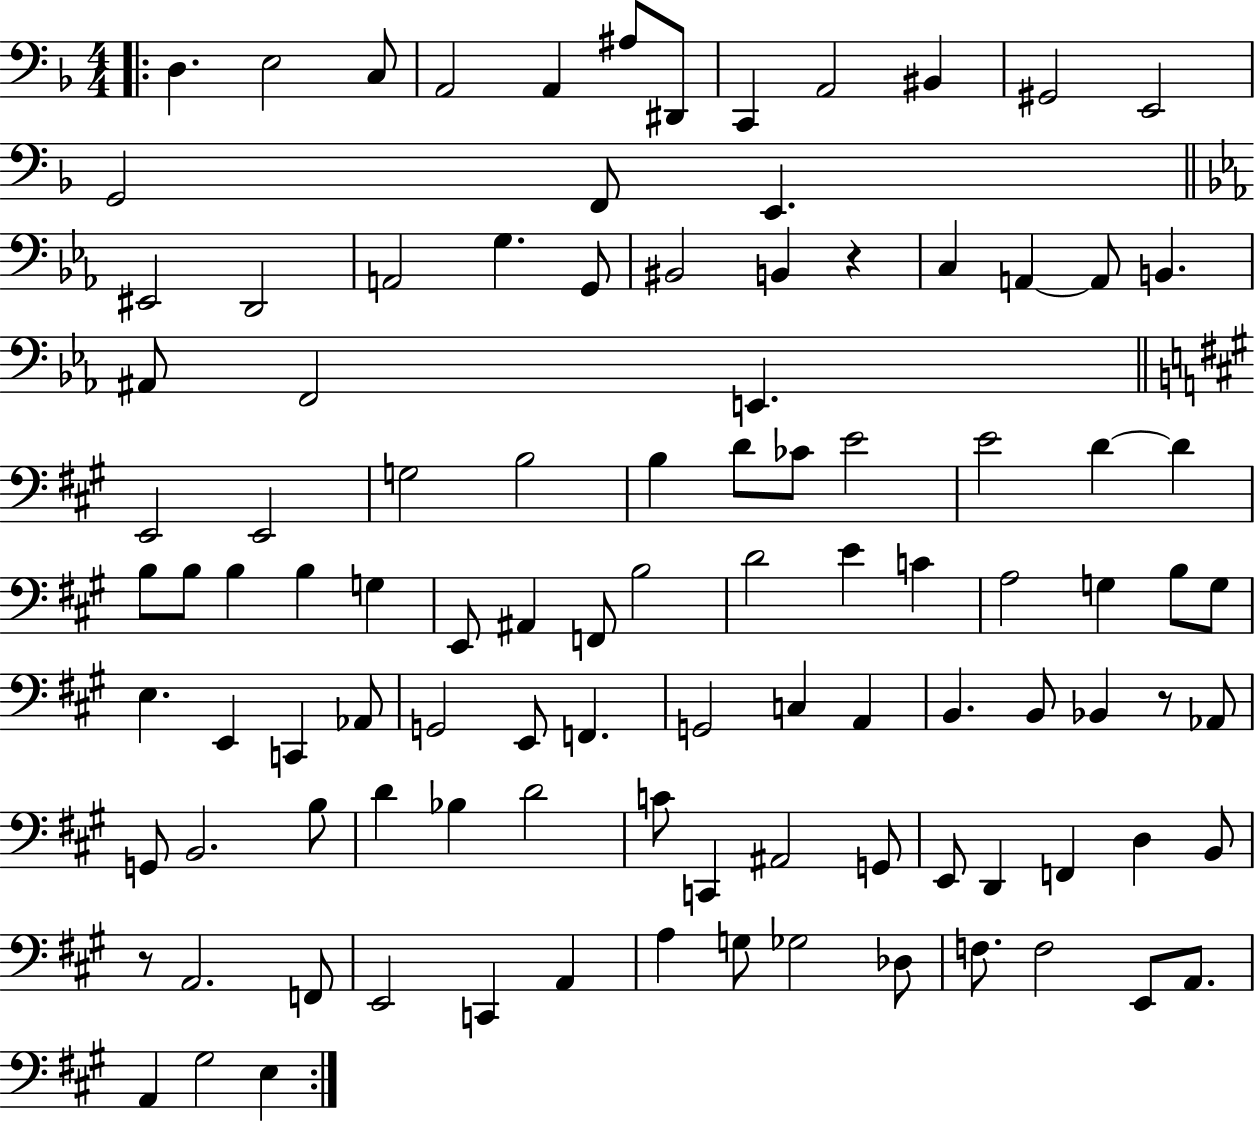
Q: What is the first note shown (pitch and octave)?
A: D3